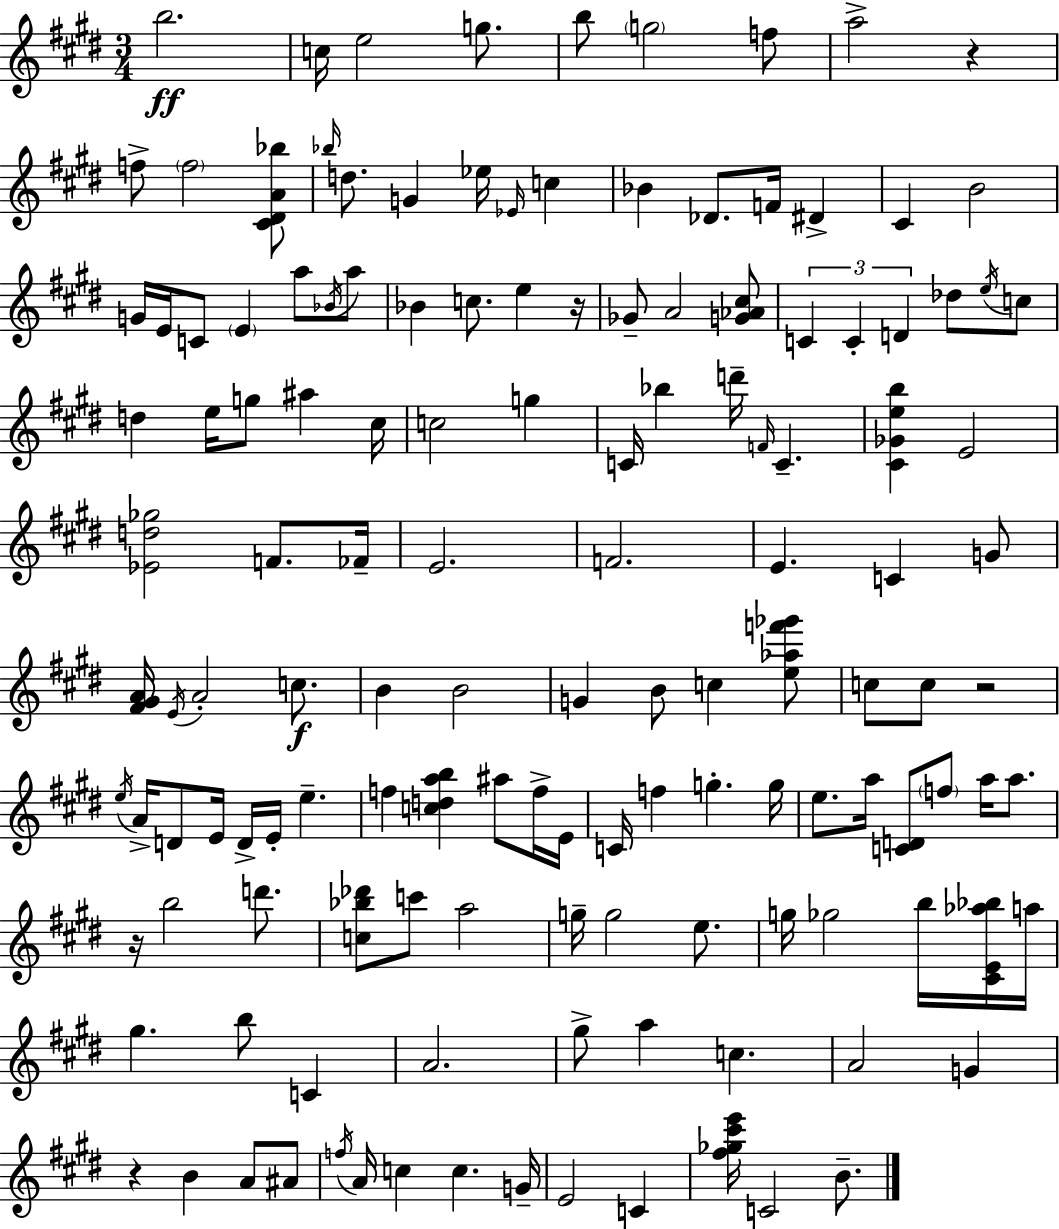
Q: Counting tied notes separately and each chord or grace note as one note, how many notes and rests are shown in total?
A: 138